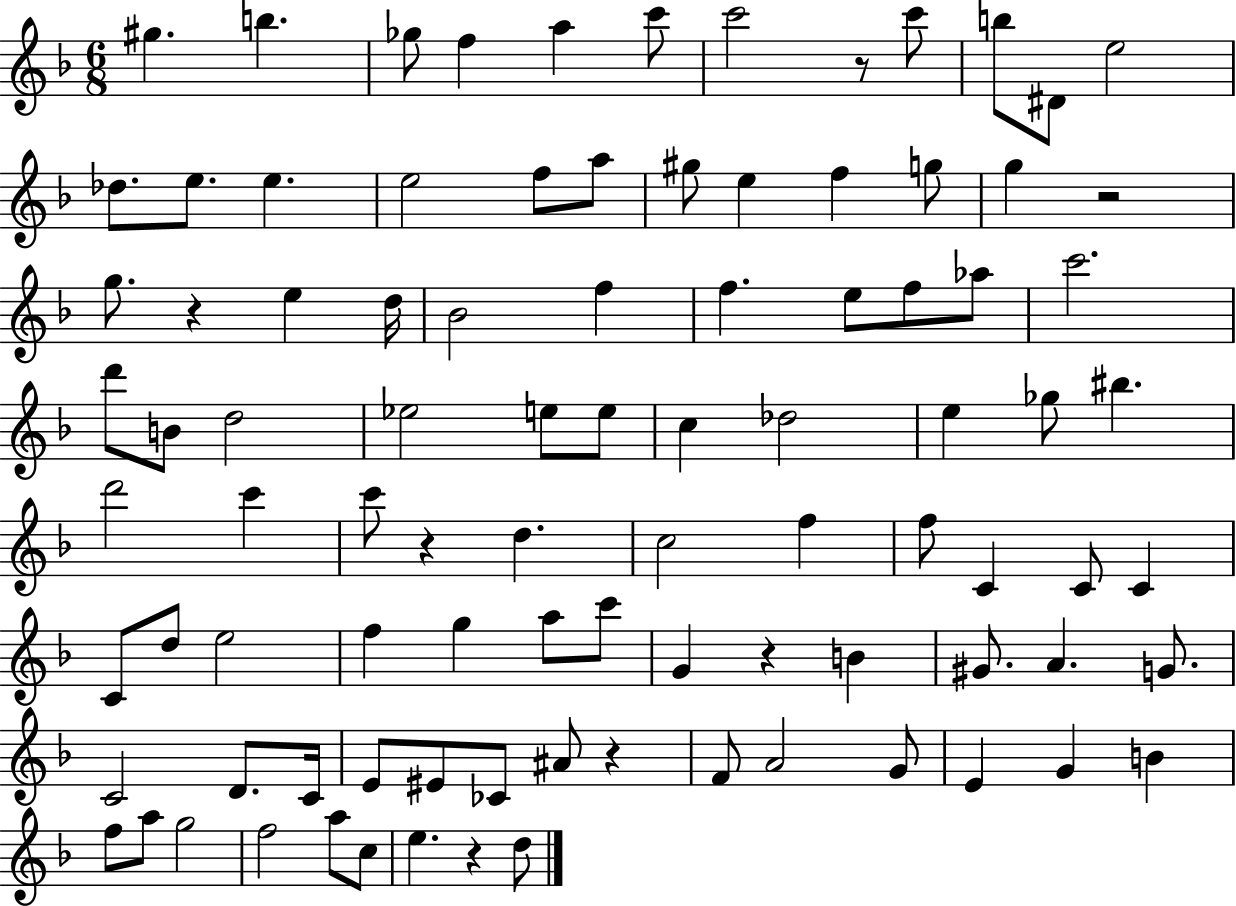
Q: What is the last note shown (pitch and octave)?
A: D5